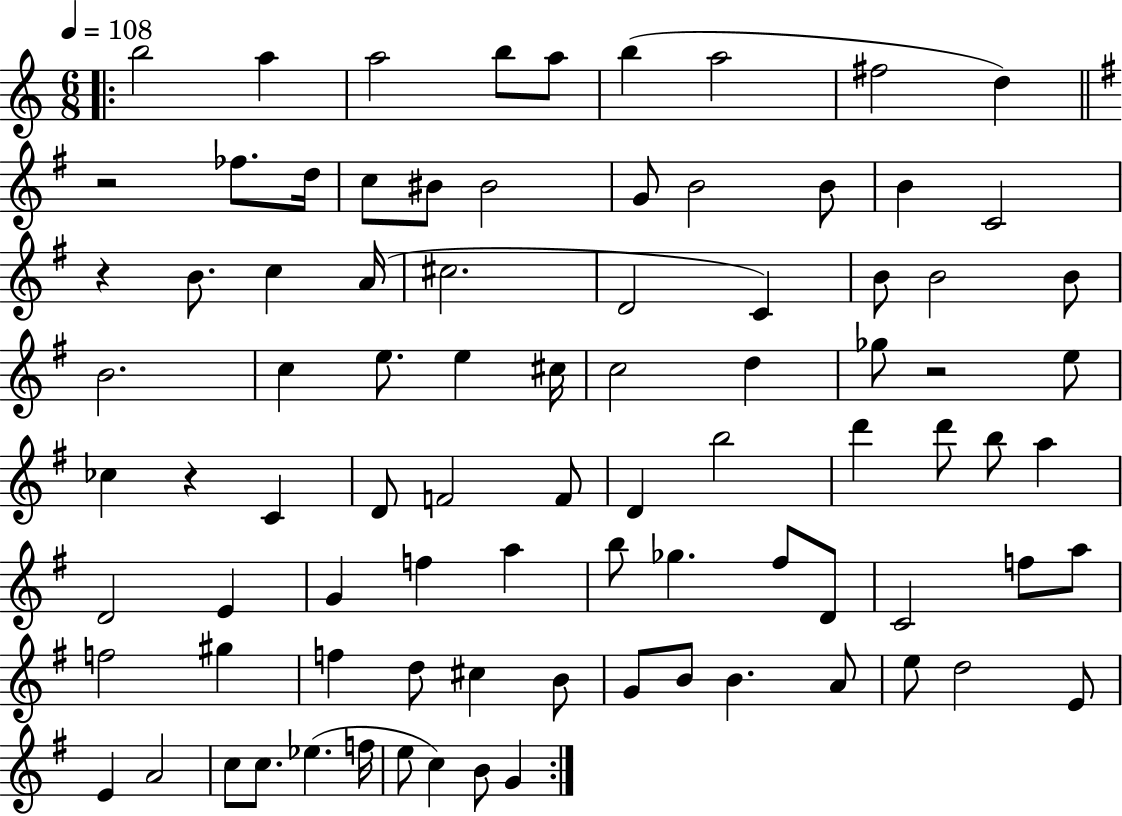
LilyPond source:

{
  \clef treble
  \numericTimeSignature
  \time 6/8
  \key c \major
  \tempo 4 = 108
  \repeat volta 2 { \bar ".|:" b''2 a''4 | a''2 b''8 a''8 | b''4( a''2 | fis''2 d''4) | \break \bar "||" \break \key g \major r2 fes''8. d''16 | c''8 bis'8 bis'2 | g'8 b'2 b'8 | b'4 c'2 | \break r4 b'8. c''4 a'16( | cis''2. | d'2 c'4) | b'8 b'2 b'8 | \break b'2. | c''4 e''8. e''4 cis''16 | c''2 d''4 | ges''8 r2 e''8 | \break ces''4 r4 c'4 | d'8 f'2 f'8 | d'4 b''2 | d'''4 d'''8 b''8 a''4 | \break d'2 e'4 | g'4 f''4 a''4 | b''8 ges''4. fis''8 d'8 | c'2 f''8 a''8 | \break f''2 gis''4 | f''4 d''8 cis''4 b'8 | g'8 b'8 b'4. a'8 | e''8 d''2 e'8 | \break e'4 a'2 | c''8 c''8. ees''4.( f''16 | e''8 c''4) b'8 g'4 | }
}